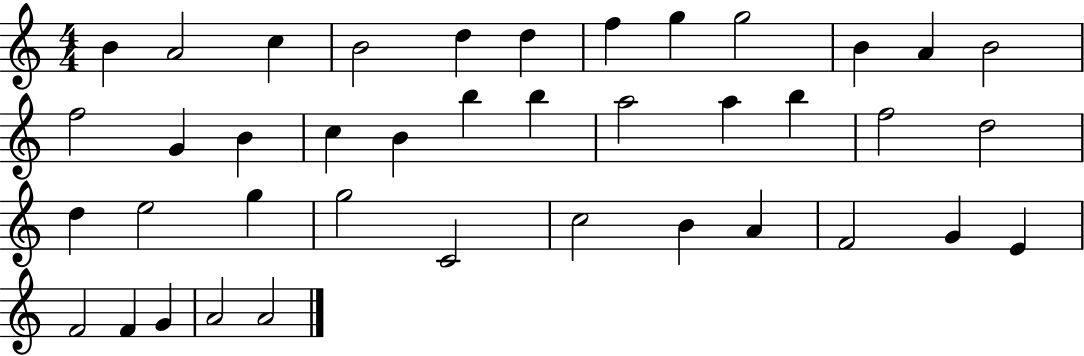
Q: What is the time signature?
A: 4/4